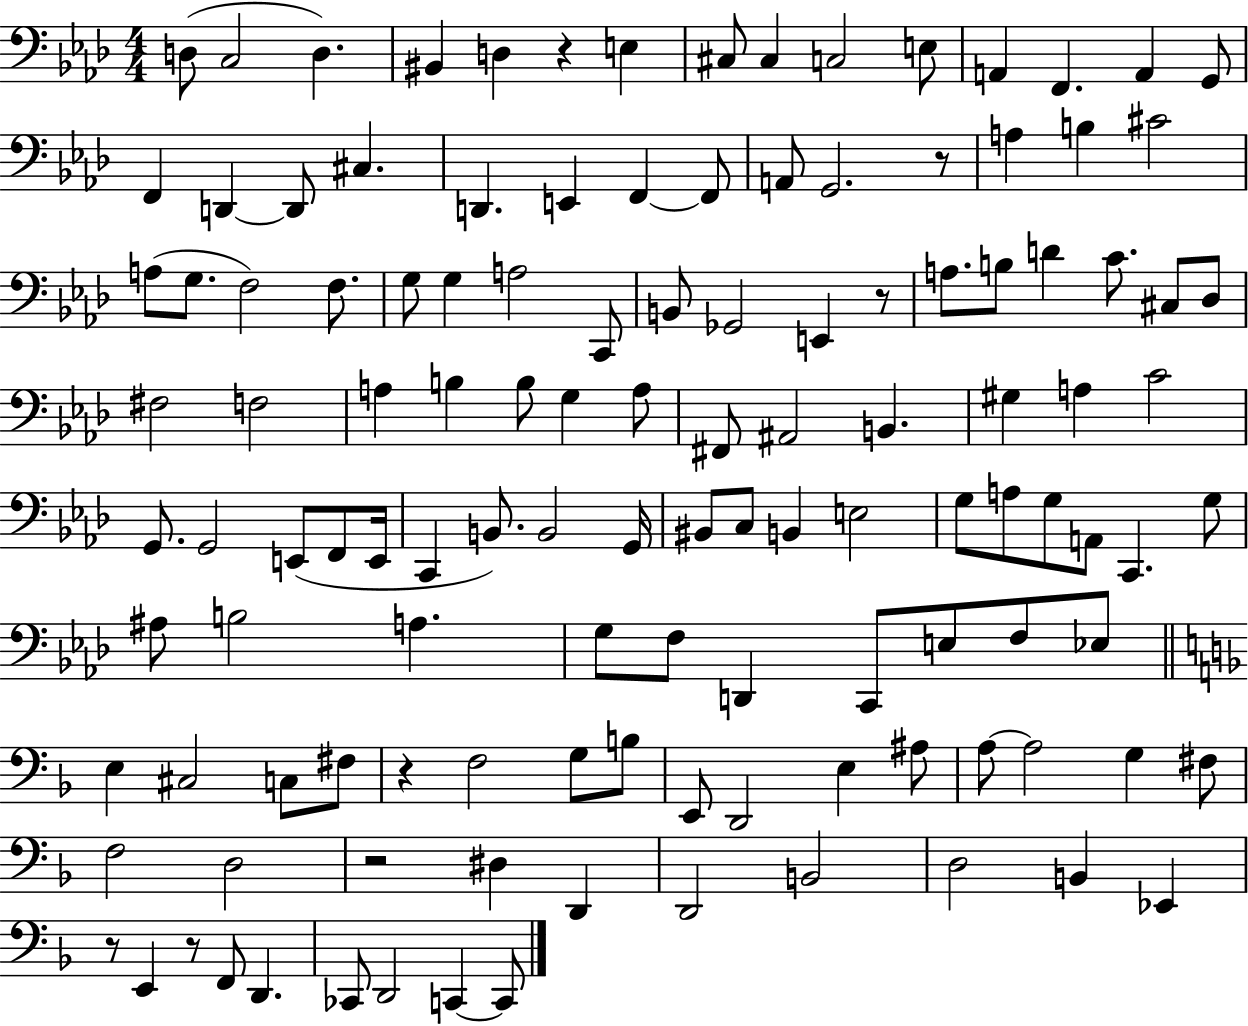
X:1
T:
M:4/4
L:1/8
K:Ab clef=bass
(=D, C,4 =D,3) | ^B,,2 =D,2 z2 =E,2 | ^C, ^C,2 =C,4 =E, | =A,,2 F,,3 =A,,2 G,, |
F,,2 =D,,2- =D,, ^C,3 | =D,,3 =E,,2 F,,2- F,, | =A,, G,,6 z | =A,2 =B,2 ^C4 |
(=A, G,3/2 F,4) F,3/2 | G, G,2 =A,4 C,, | =B,, _G,,4 =E,,2 z | =A,3/2 =B, =D2 C3/2 ^C, _D, |
^F,4 =F,4 | =A,2 =B,2 =B, G,2 =A, | ^F,, ^A,,4 =B,,3 | ^G,2 =A,2 C4 |
G,,3/2 G,,4 (=E,, F,, =E,,/2 | C,,2 =B,,3/2) =B,,4 G,,/2 | ^B,, C, =B,,2 =E,4 | G, =A, G, =A,, C,,3 G, |
^A, =B,4 =A,3 | G, F, =D,,2 C,, =E, F, _E, ||
K:F clef=bass
E,2 ^C,4 =C, ^F, | z2 F,4 G, =B, | E,, D,,4 E,2 ^A, | A,- A,4 G,2 ^F, |
F,4 D,4 | z4 ^D,2 =D,,2 | D,,4 =B,,4 | D,4 =B,,2 _E,,2 |
z E,,2 z F,, D,,3 | _C,, D,,4 =C,,2- =C,, |]